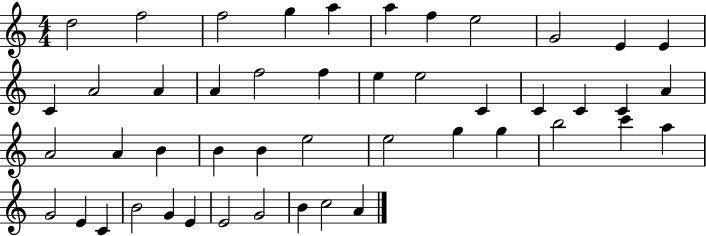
{
  \clef treble
  \numericTimeSignature
  \time 4/4
  \key c \major
  d''2 f''2 | f''2 g''4 a''4 | a''4 f''4 e''2 | g'2 e'4 e'4 | \break c'4 a'2 a'4 | a'4 f''2 f''4 | e''4 e''2 c'4 | c'4 c'4 c'4 a'4 | \break a'2 a'4 b'4 | b'4 b'4 e''2 | e''2 g''4 g''4 | b''2 c'''4 a''4 | \break g'2 e'4 c'4 | b'2 g'4 e'4 | e'2 g'2 | b'4 c''2 a'4 | \break \bar "|."
}